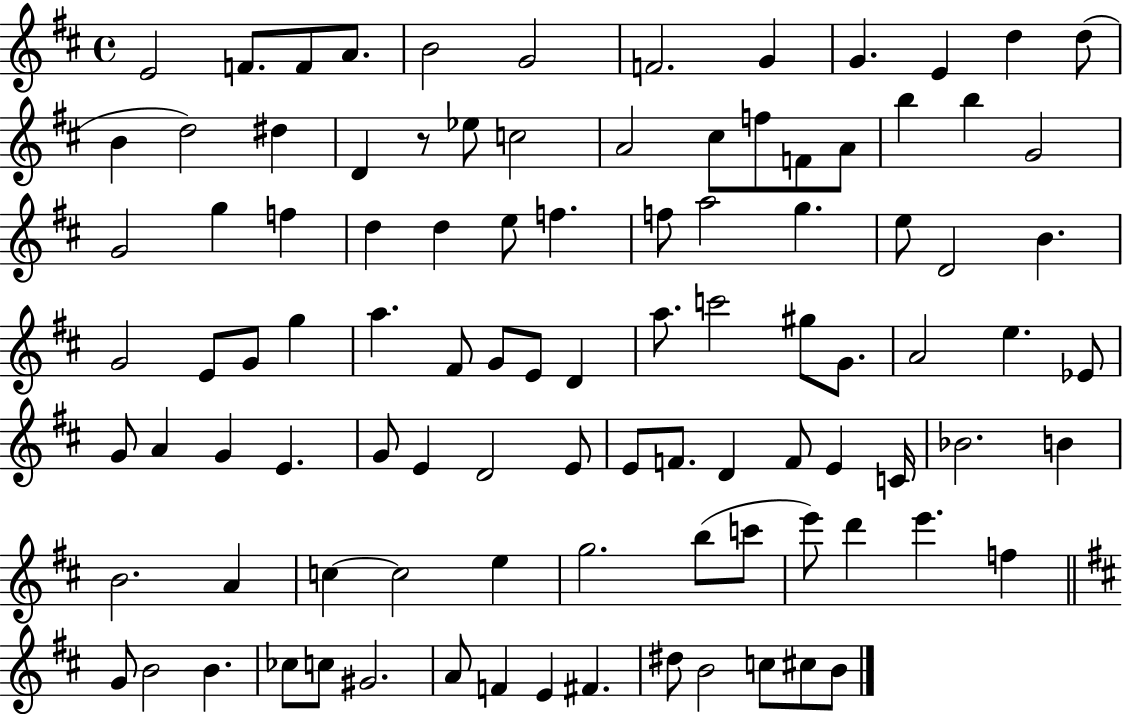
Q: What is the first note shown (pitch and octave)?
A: E4